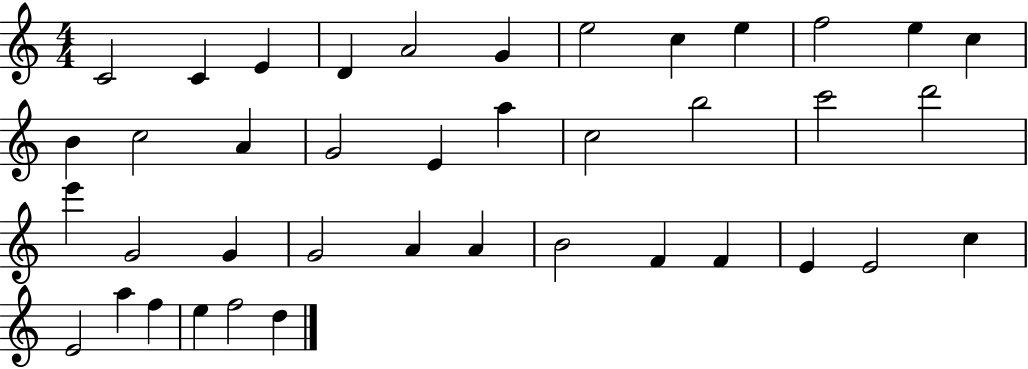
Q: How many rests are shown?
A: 0